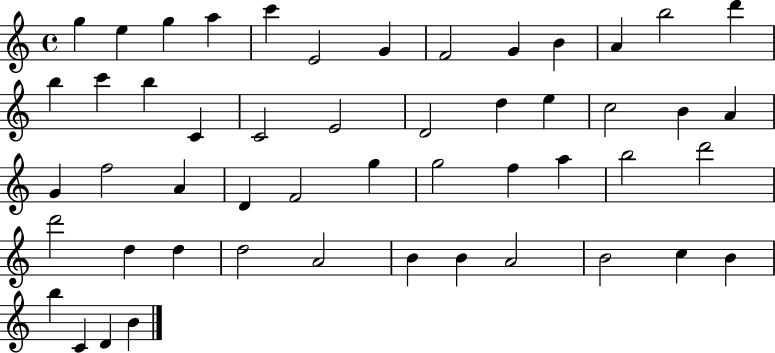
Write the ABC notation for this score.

X:1
T:
M:C
L:1/8
K:C
g2 e2 g2 a2 | c'2 E4 G2 | F4 G2 B2 | A2 b4 d'2 |
b2 c'2 b2 C2 | C4 E4 | D4 d2 e2 | c4 B2 A2 |
G2 f4 A2 | D2 F4 g2 | g4 f2 a2 | b4 d'4 |
d'4 d2 d2 | d4 A4 | B2 B2 A4 | B4 c2 B2 |
b2 C2 D2 B2 |]